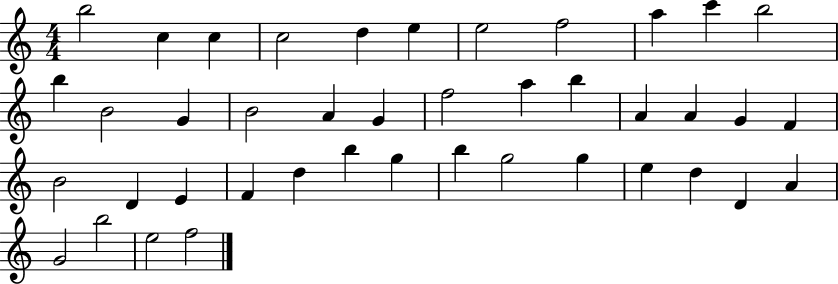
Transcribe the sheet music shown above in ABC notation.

X:1
T:
M:4/4
L:1/8
K:C
b4 c2 c2 | c4 d2 e2 | e4 f4 | a2 c'2 b4 |
b2 B4 G2 | B4 A2 G2 | f4 a2 b2 | A2 A2 G2 F2 |
B4 D2 E2 | F2 d2 b2 g2 | b2 g4 g2 | e2 d2 D2 A2 |
G4 b4 | e4 f4 |]